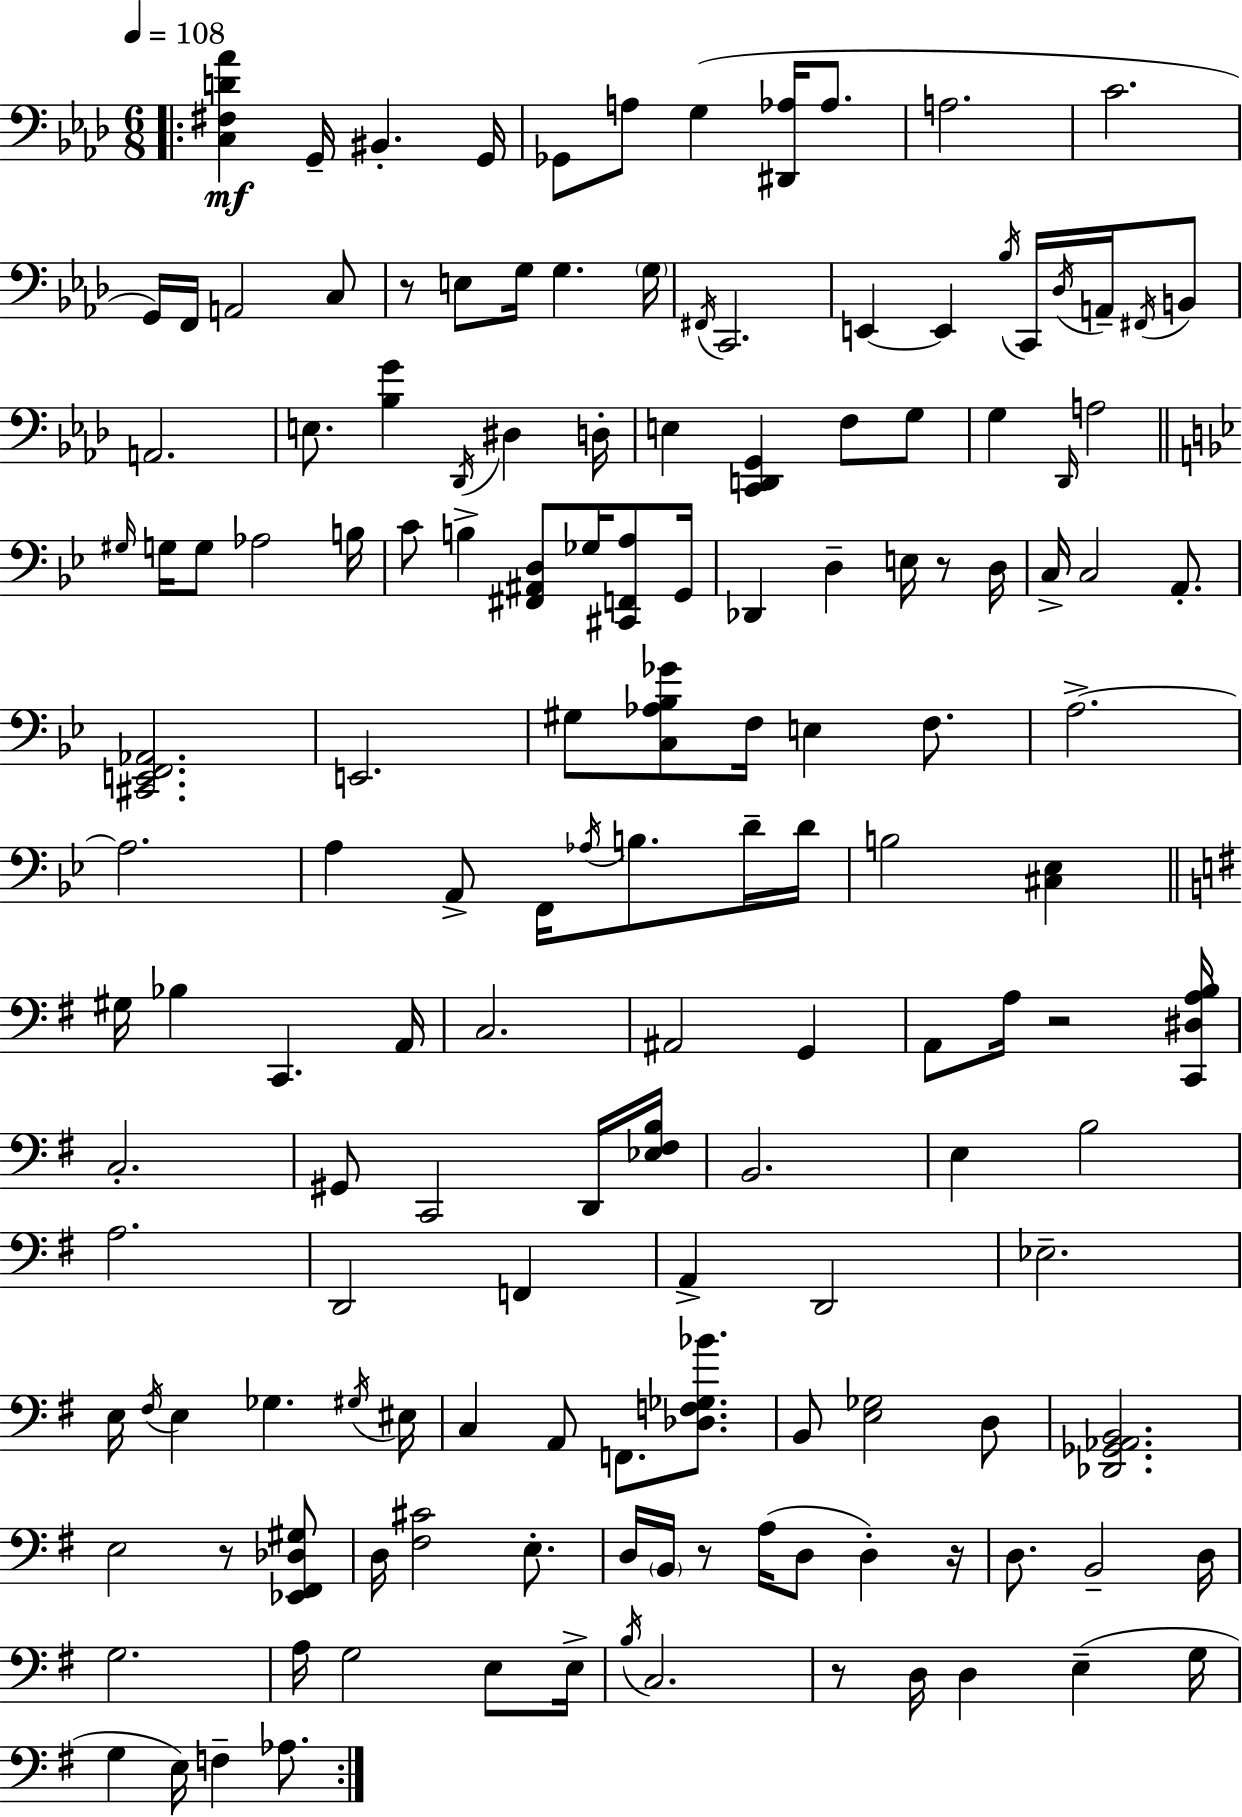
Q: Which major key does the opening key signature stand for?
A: Ab major